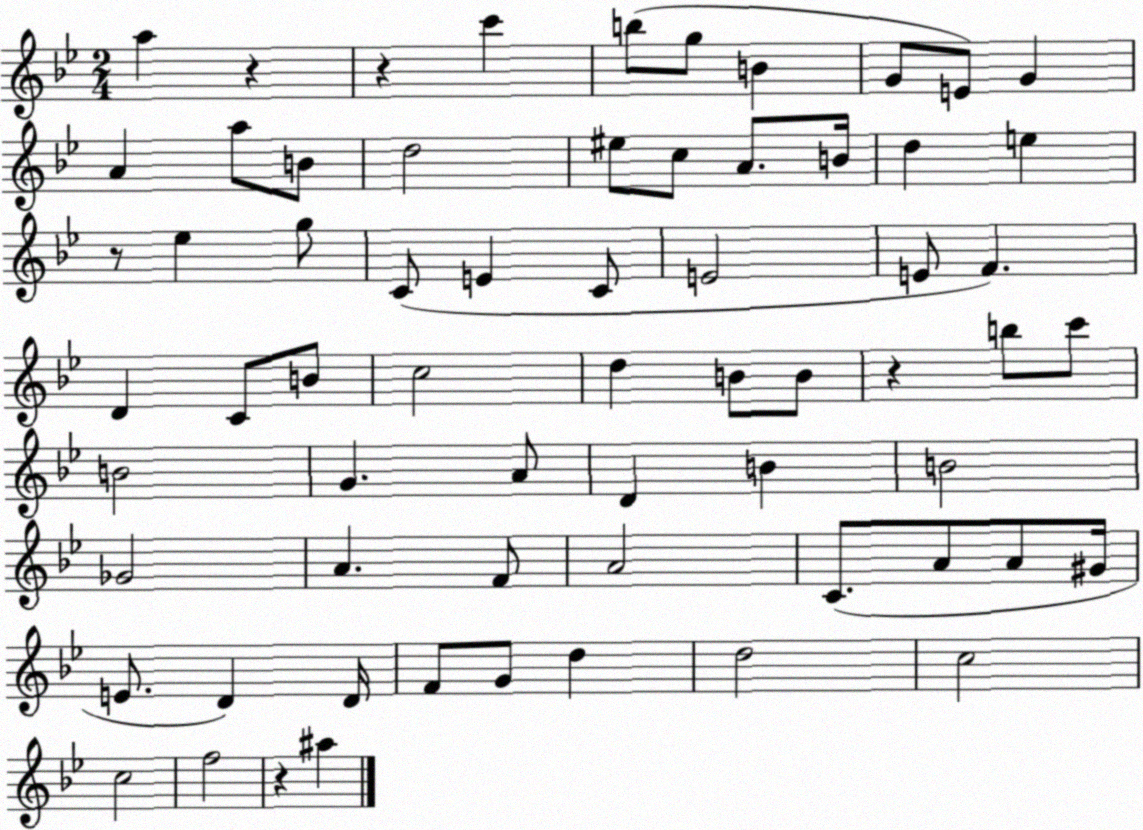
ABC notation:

X:1
T:
M:2/4
L:1/8
K:Bb
a2 z2 | z2 c'2 | (=b g =B2 | G =E) G2 |
A2 a =B | d4 | ^e c A3/2 =B/2 | d2 =e2 |
z e2 g | (C =E2 C | =E4 | =E F3) |
D2 C =B | c4 | d2 =B =B | z2 =b c' |
=B4 | G3 A | D2 =B2 | =B4 |
_G4 | A3 F | A4 | (C3/2 A A ^G/2 |
=E3/2 D2) D/2 | F G d2 | d4 | c4 |
c4 | f4 | z2 ^a2 |]